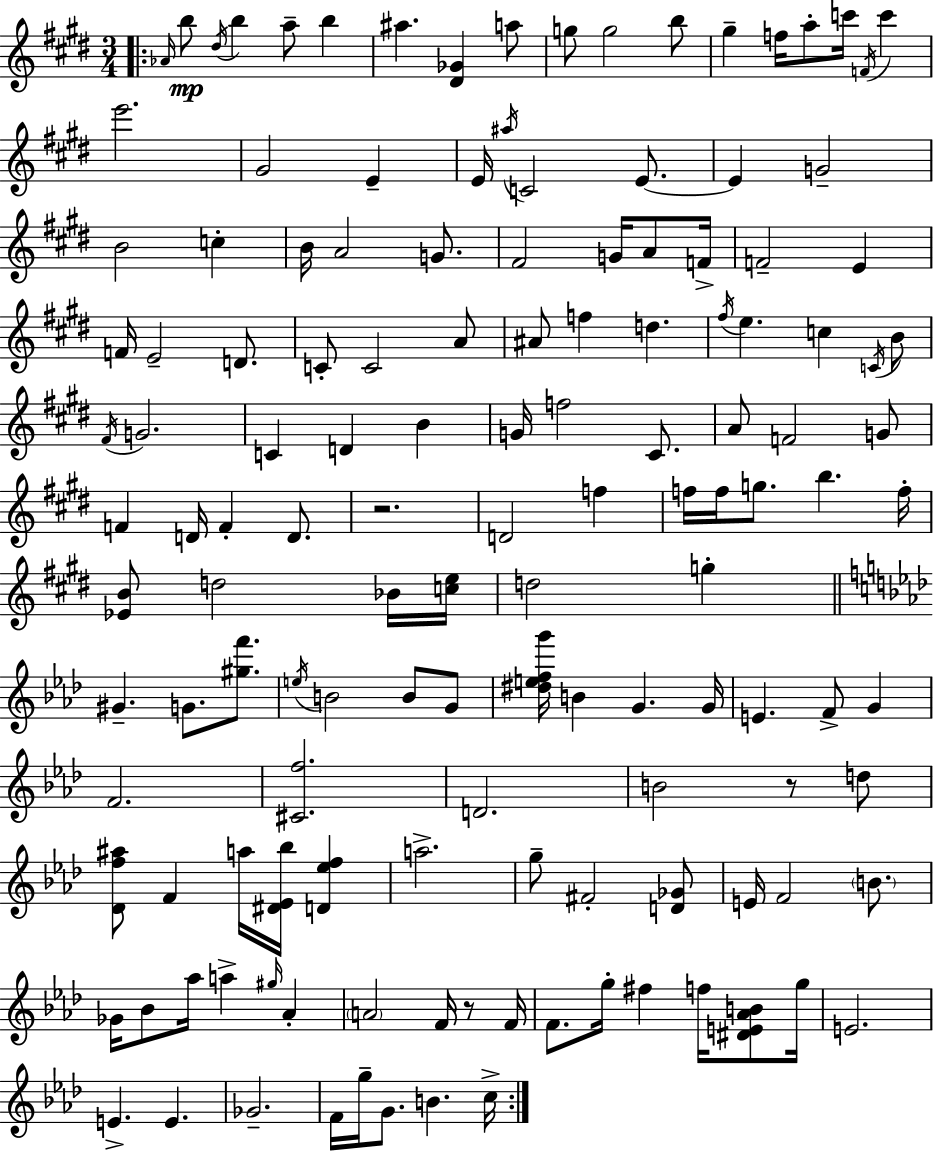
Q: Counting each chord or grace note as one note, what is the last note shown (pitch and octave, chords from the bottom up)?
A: C5